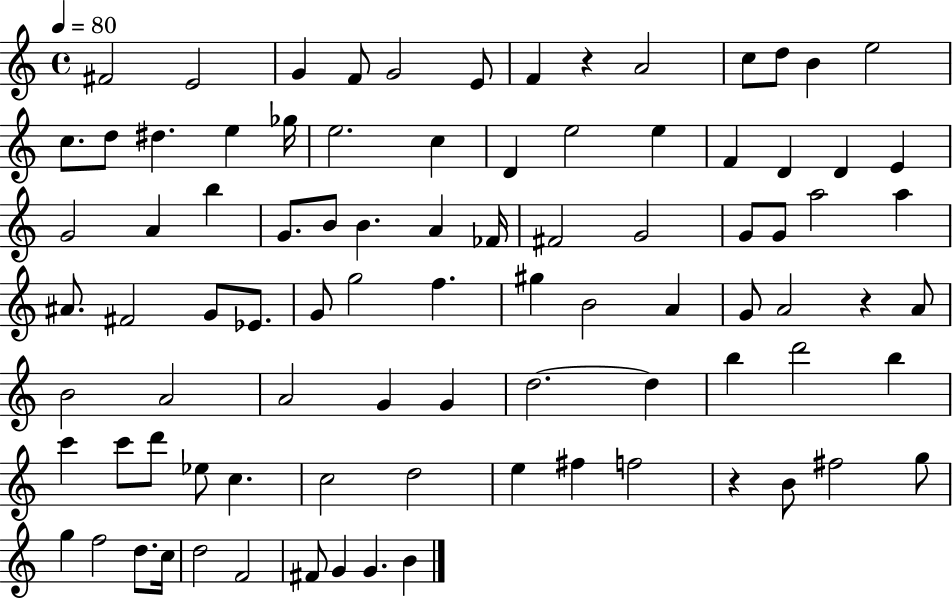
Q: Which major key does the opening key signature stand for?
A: C major